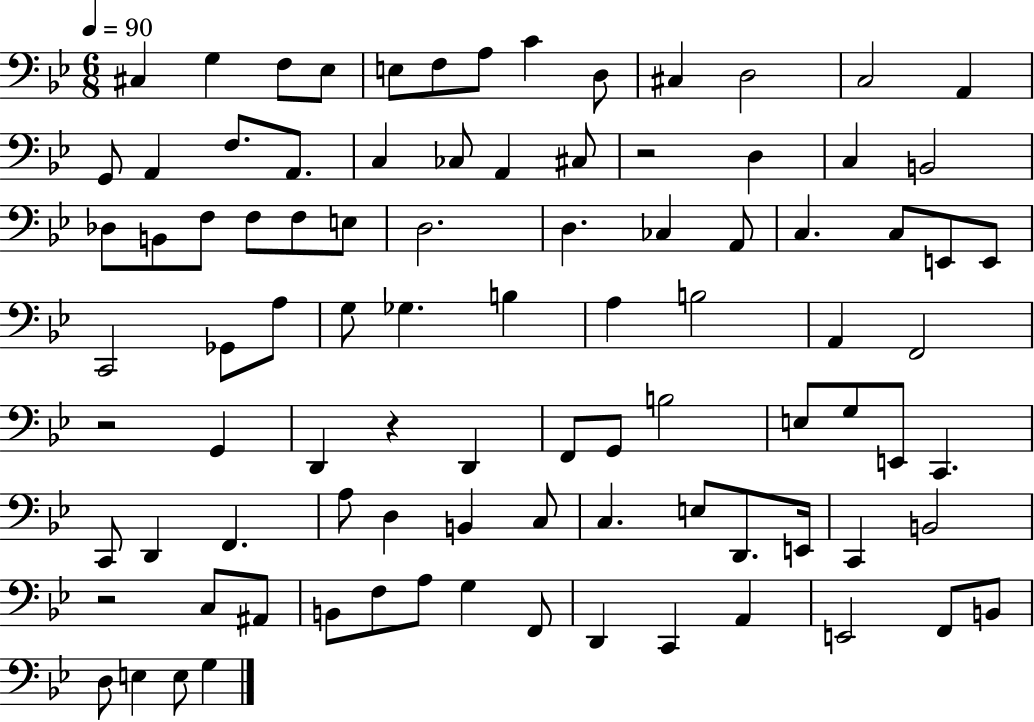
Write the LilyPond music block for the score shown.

{
  \clef bass
  \numericTimeSignature
  \time 6/8
  \key bes \major
  \tempo 4 = 90
  cis4 g4 f8 ees8 | e8 f8 a8 c'4 d8 | cis4 d2 | c2 a,4 | \break g,8 a,4 f8. a,8. | c4 ces8 a,4 cis8 | r2 d4 | c4 b,2 | \break des8 b,8 f8 f8 f8 e8 | d2. | d4. ces4 a,8 | c4. c8 e,8 e,8 | \break c,2 ges,8 a8 | g8 ges4. b4 | a4 b2 | a,4 f,2 | \break r2 g,4 | d,4 r4 d,4 | f,8 g,8 b2 | e8 g8 e,8 c,4. | \break c,8 d,4 f,4. | a8 d4 b,4 c8 | c4. e8 d,8. e,16 | c,4 b,2 | \break r2 c8 ais,8 | b,8 f8 a8 g4 f,8 | d,4 c,4 a,4 | e,2 f,8 b,8 | \break d8 e4 e8 g4 | \bar "|."
}